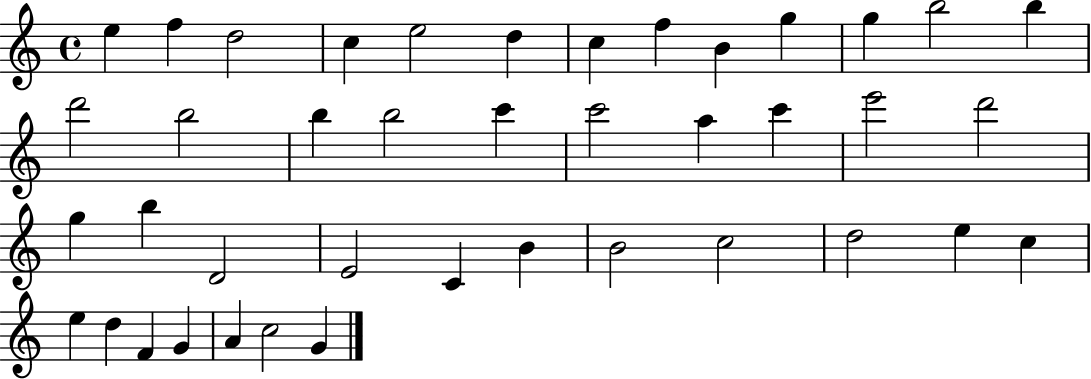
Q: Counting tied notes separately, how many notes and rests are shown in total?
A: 41